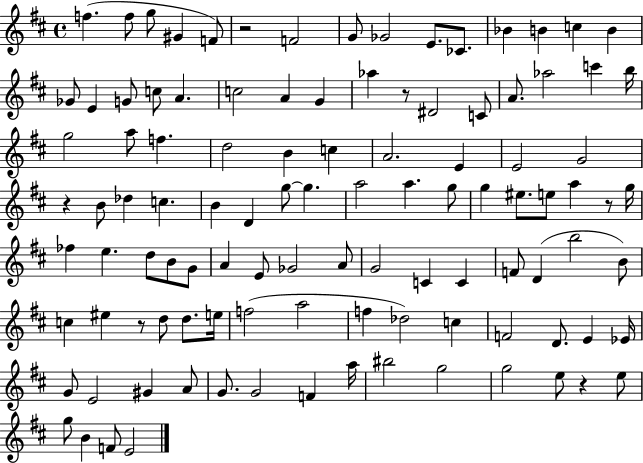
F5/q. F5/e G5/e G#4/q F4/e R/h F4/h G4/e Gb4/h E4/e. Cb4/e. Bb4/q B4/q C5/q B4/q Gb4/e E4/q G4/e C5/e A4/q. C5/h A4/q G4/q Ab5/q R/e D#4/h C4/e A4/e. Ab5/h C6/q B5/s G5/h A5/e F5/q. D5/h B4/q C5/q A4/h. E4/q E4/h G4/h R/q B4/e Db5/q C5/q. B4/q D4/q G5/e G5/q. A5/h A5/q. G5/e G5/q E#5/e. E5/e A5/q R/e G5/s Fb5/q E5/q. D5/e B4/e G4/e A4/q E4/e Gb4/h A4/e G4/h C4/q C4/q F4/e D4/q B5/h B4/e C5/q E#5/q R/e D5/e D5/e. E5/s F5/h A5/h F5/q Db5/h C5/q F4/h D4/e. E4/q Eb4/s G4/e E4/h G#4/q A4/e G4/e. G4/h F4/q A5/s B#5/h G5/h G5/h E5/e R/q E5/e G5/e B4/q F4/e E4/h